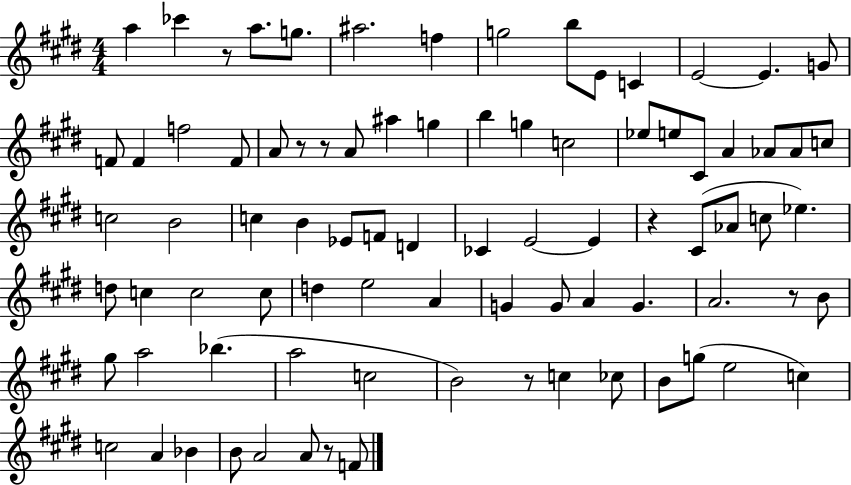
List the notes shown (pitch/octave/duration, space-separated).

A5/q Cb6/q R/e A5/e. G5/e. A#5/h. F5/q G5/h B5/e E4/e C4/q E4/h E4/q. G4/e F4/e F4/q F5/h F4/e A4/e R/e R/e A4/e A#5/q G5/q B5/q G5/q C5/h Eb5/e E5/e C#4/e A4/q Ab4/e Ab4/e C5/e C5/h B4/h C5/q B4/q Eb4/e F4/e D4/q Cb4/q E4/h E4/q R/q C#4/e Ab4/e C5/e Eb5/q. D5/e C5/q C5/h C5/e D5/q E5/h A4/q G4/q G4/e A4/q G4/q. A4/h. R/e B4/e G#5/e A5/h Bb5/q. A5/h C5/h B4/h R/e C5/q Cb5/e B4/e G5/e E5/h C5/q C5/h A4/q Bb4/q B4/e A4/h A4/e R/e F4/e